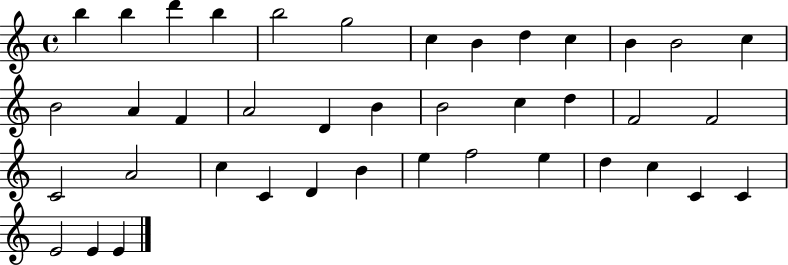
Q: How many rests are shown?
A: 0